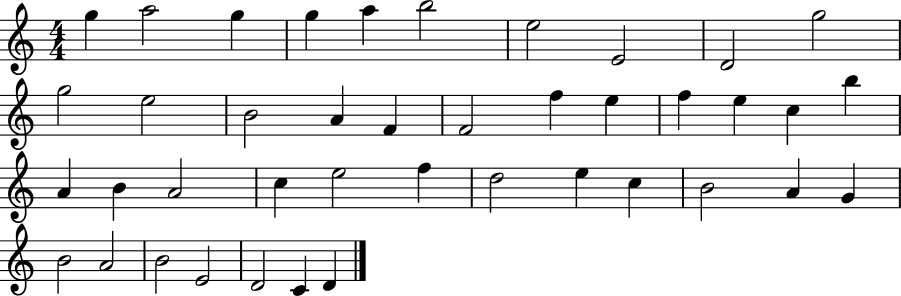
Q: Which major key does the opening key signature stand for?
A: C major